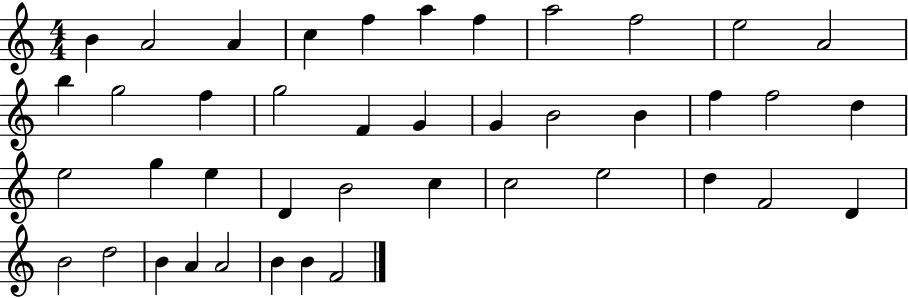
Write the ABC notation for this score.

X:1
T:
M:4/4
L:1/8
K:C
B2 A4 A2 | c2 f2 a2 f2 | a4 f4 | e4 A4 |
b2 g4 f2 | g4 F2 G2 | G2 B4 B2 | f2 f4 d2 |
e4 g2 e2 | D2 B4 c2 | c4 e4 | d2 F4 D2 |
B4 d4 | B2 A2 A4 | B2 B2 F4 |]